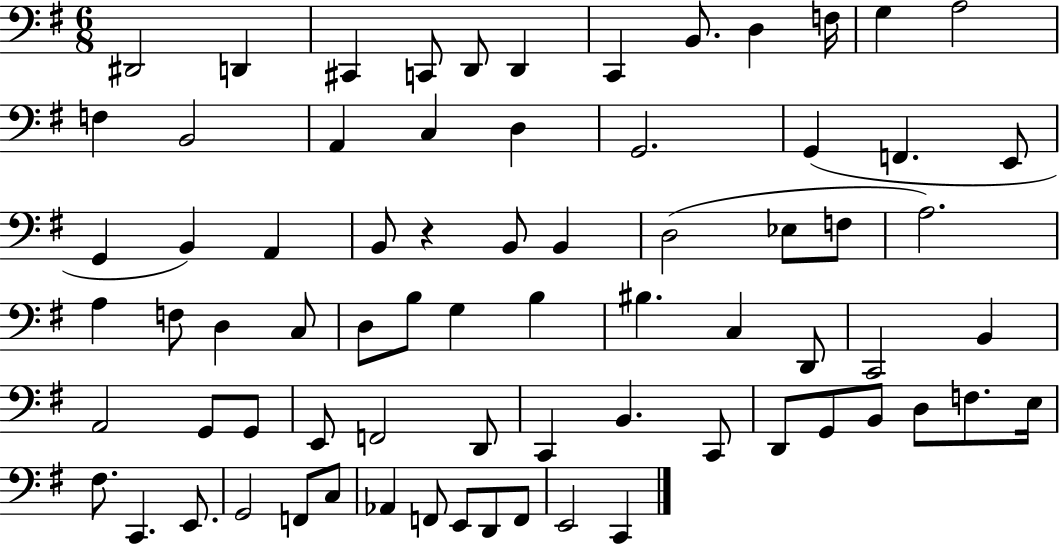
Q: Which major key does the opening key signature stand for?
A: G major